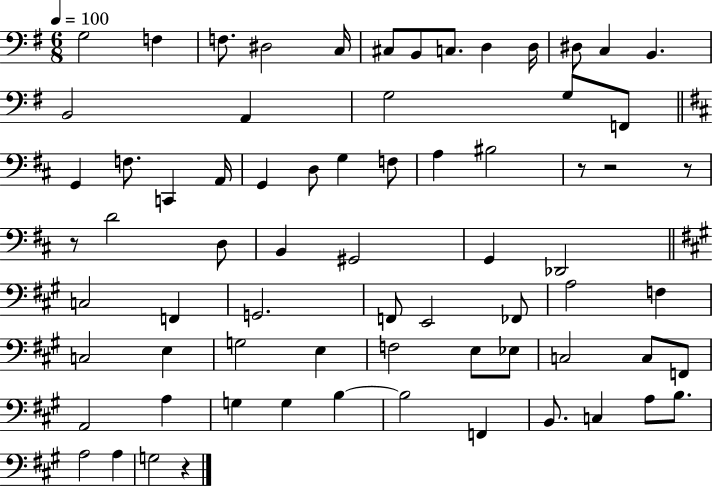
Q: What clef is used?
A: bass